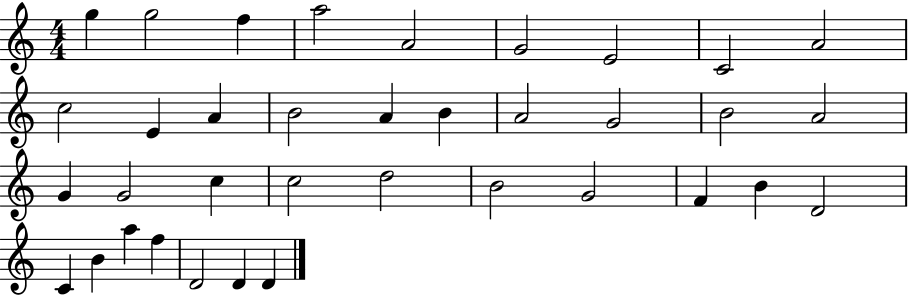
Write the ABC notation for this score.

X:1
T:
M:4/4
L:1/8
K:C
g2 g4 f2 | a4 A4 | G4 E4 | C4 A4 |
c4 E2 A2 | B4 A2 B2 | A4 G4 | B4 A4 |
G2 G4 c2 | c4 d4 | B4 G4 | F2 B2 D4 |
C2 B2 a2 f2 | D4 D2 D2 |]